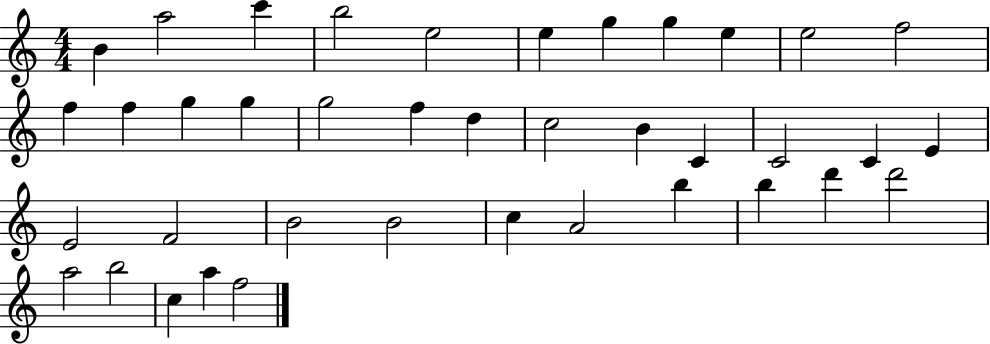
X:1
T:
M:4/4
L:1/8
K:C
B2 a4 c'2 | b4 e4 | e2 g2 g2 e2 | e4 f4 |
f2 f2 g2 g2 | g4 f2 d2 | c4 B2 C2 | C4 C2 E2 |
E4 F4 | B4 B4 | c2 A4 b2 | b2 d'2 d'4 |
a4 b4 | c2 a2 f4 |]